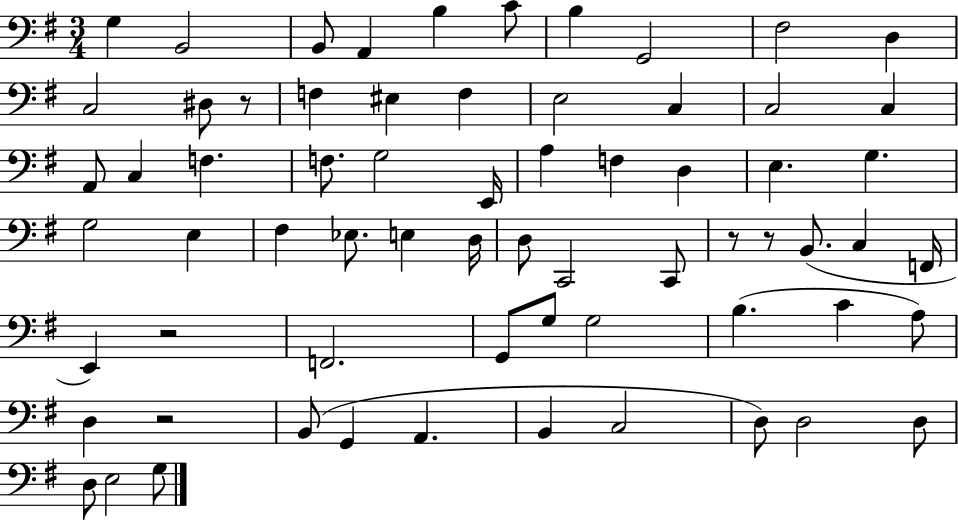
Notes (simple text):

G3/q B2/h B2/e A2/q B3/q C4/e B3/q G2/h F#3/h D3/q C3/h D#3/e R/e F3/q E#3/q F3/q E3/h C3/q C3/h C3/q A2/e C3/q F3/q. F3/e. G3/h E2/s A3/q F3/q D3/q E3/q. G3/q. G3/h E3/q F#3/q Eb3/e. E3/q D3/s D3/e C2/h C2/e R/e R/e B2/e. C3/q F2/s E2/q R/h F2/h. G2/e G3/e G3/h B3/q. C4/q A3/e D3/q R/h B2/e G2/q A2/q. B2/q C3/h D3/e D3/h D3/e D3/e E3/h G3/e